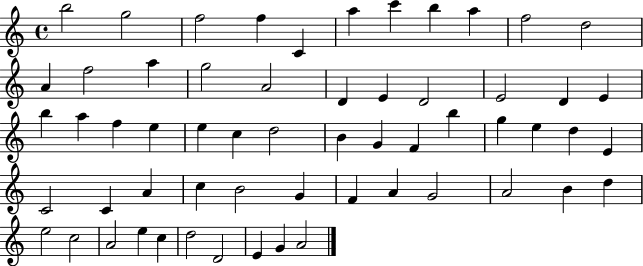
X:1
T:
M:C
L:1/8
K:C
b4 g4 | f4 f2 C2 | a2 c'2 b2 a2 | f4 d4 |
A2 f4 a2 | g4 A4 | D2 E2 D4 | E4 D2 E2 |
b2 a2 f2 e2 | e2 c2 d4 | B2 G2 F2 b2 | g2 e2 d2 E2 |
C4 C2 A2 | c2 B4 G2 | F2 A2 G4 | A4 B2 d2 |
e4 c4 | A4 e2 c2 | d4 D4 | E2 G2 A4 |]